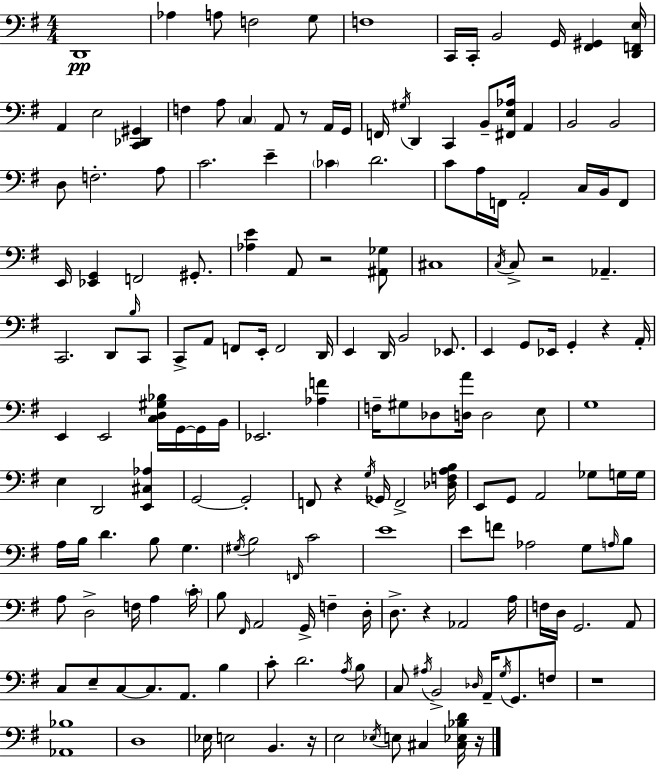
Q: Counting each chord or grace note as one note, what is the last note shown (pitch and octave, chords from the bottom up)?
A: [C#3,Eb3,Bb3,D4]